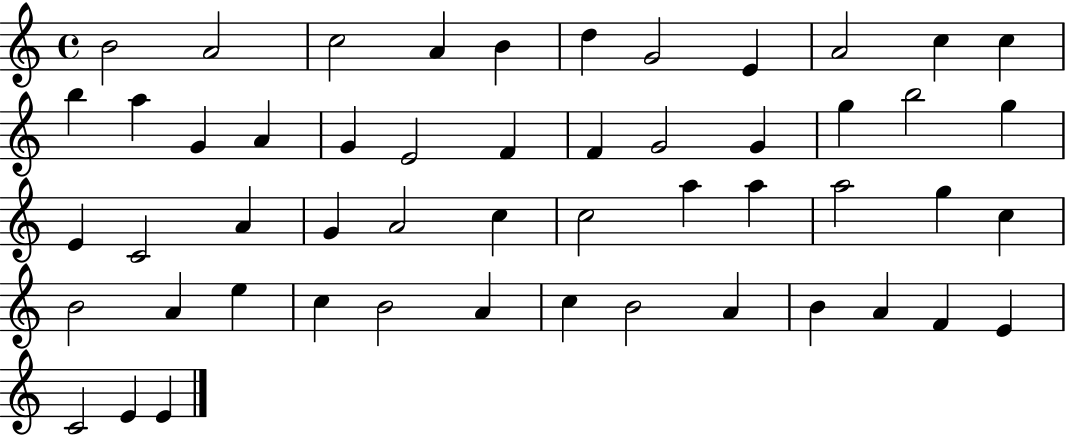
{
  \clef treble
  \time 4/4
  \defaultTimeSignature
  \key c \major
  b'2 a'2 | c''2 a'4 b'4 | d''4 g'2 e'4 | a'2 c''4 c''4 | \break b''4 a''4 g'4 a'4 | g'4 e'2 f'4 | f'4 g'2 g'4 | g''4 b''2 g''4 | \break e'4 c'2 a'4 | g'4 a'2 c''4 | c''2 a''4 a''4 | a''2 g''4 c''4 | \break b'2 a'4 e''4 | c''4 b'2 a'4 | c''4 b'2 a'4 | b'4 a'4 f'4 e'4 | \break c'2 e'4 e'4 | \bar "|."
}